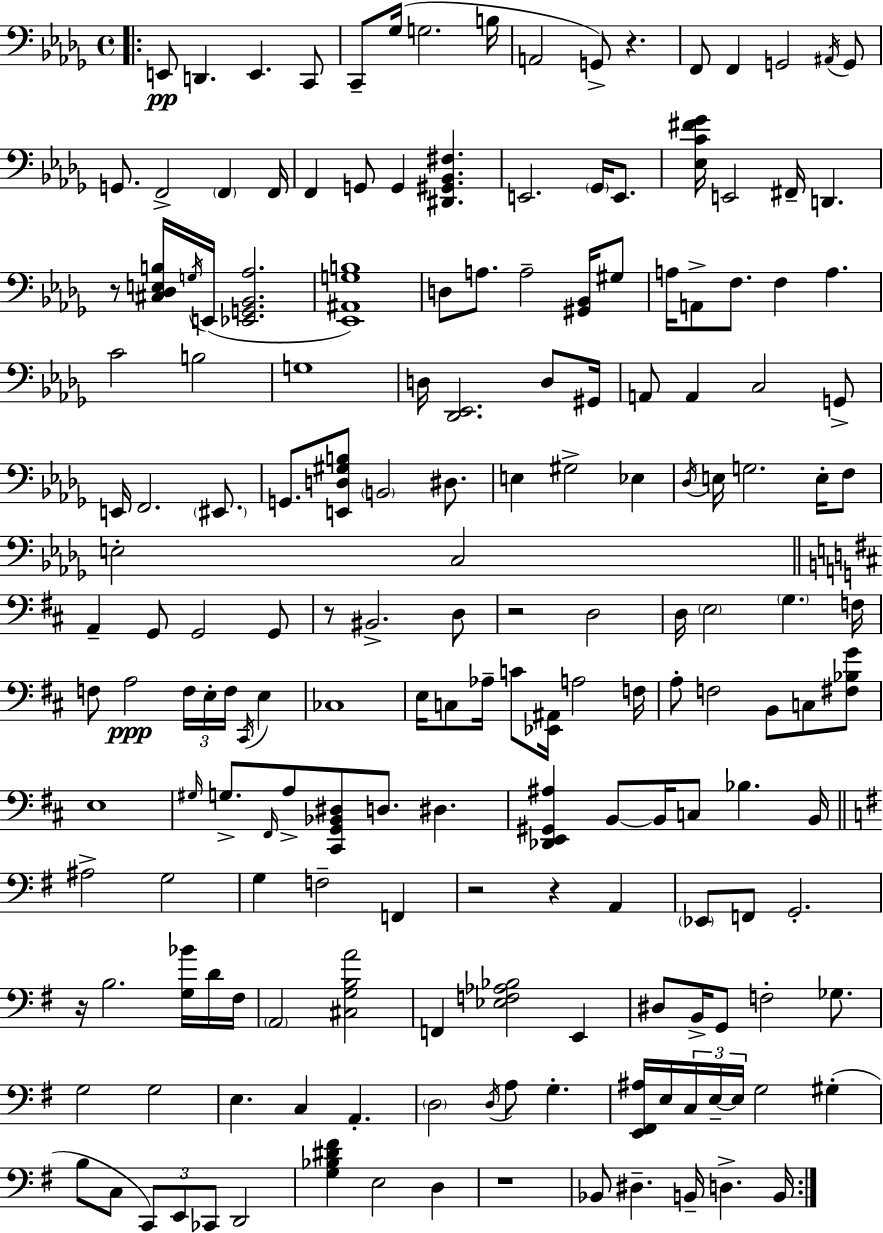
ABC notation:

X:1
T:
M:C
L:1/8
K:Bbm clef=bass
|: !pp!=E,, =D,,3 =E,,3 C,, | !tenuto!C,, (G,/2 =G,6 =B,/2 | =A,,4 !accent!=G,,) z3 | F,, F,,2 =G,,4 {/^A,,/2} =G,, |
=G,,3/2 !accent!F,,4 F,,2 F,,/2 | F,,2 =G,, =G,,2 [^D,,^G,,B,,^F,]3 | =E,,6 G,,/2 =E,,3/2 | [E,C^FG]/2 =E,,4 !tenuto!^F,,/2 =D,,3 |
z [^C,D,=E,=B,]/2 {/=G,/2} (=E,,/2 [_E,,=G,,_B,,A,]6 | [E,,^A,,=G,=B,]8) | =D, =A,3/2 !tenuto!=A,4 [^G,,B,,]/2 ^G, | =A,/2 !accent!=A,, F,3/2 F,2 =A,3 |
C4 =B,4 | =G,8 | =D,/2 [_D,,E,,]6 =D, ^G,,/2 | =A,, =A,,2 C,4 !accent!=G,, |
=E,,/2 F,,6 ^E,,3/2 | =G,,3/2 [=E,,=D,^G,=B,] =B,,4 ^D,3/2 | =E,2 !accent!^G,4 _E,2 | {/D,/2} =E,/2 =G,6 .=E,/2 F, |
.=E,4 C,4 ||
K:D clef=bass
!tenuto!A,,2 G,, G,,4 G,, | z !accent!^B,,6 D, | z4 D,4 | D,/2 E,4 G,3 =F,/2 |
=F, !ppp!A,4 (3=F,/2 .E,/2 =F,/2 {/C,,/2} E,2 | _C,8 | E,/2 =C, !tenuto!_A,/2 =C [_E,,^A,,]/2 =A,4 =F,/2 | .A, =F,4 B,, =C, [^F,_B,G] |
E,8 | {^G,/2} !accent!=G,3/2 {F,,/2} !accent!A, [C,,=G,,_B,,^D,] =D,3/2 ^D,3 | [_D,,E,,^G,,^A,]2 B,,- B,,/2 =C, _B,3 =B,,/2 ||
K:Em clef=bass
!accent!^A,4 G,4 | G,2 !tenuto!=F,4 =F,,2 | z4 z2 A,,2 | _E,, =F,, .G,,6 |
z/2 B,6 [G,_B]/2 D/2 F,/2 | A,,4 [^C,G,B,A]4 | =F,,2 [_E,=F,_A,_B,]4 =E,,2 | ^D, !accent!B,,/2 G,, .=F,4 _G,3/2 |
G,4 G,4 | E,3 C,2 .A,,3 | D,4 {/D,/2} A, .G,3 | [E,,F,,^A,]/2 E,/2 (3C,/2 !tenuto!E,/2- E,/2 G,4 (.^G,2 |
B, C, (3C,,) E,, _C,, D,,4 | [G,_B,^DF]2 E,4 =D,2 | z8 | _B,, !tenuto!^D,3 !tenuto!=B,,/2 !accent!=D,3 =B,,/2 :|